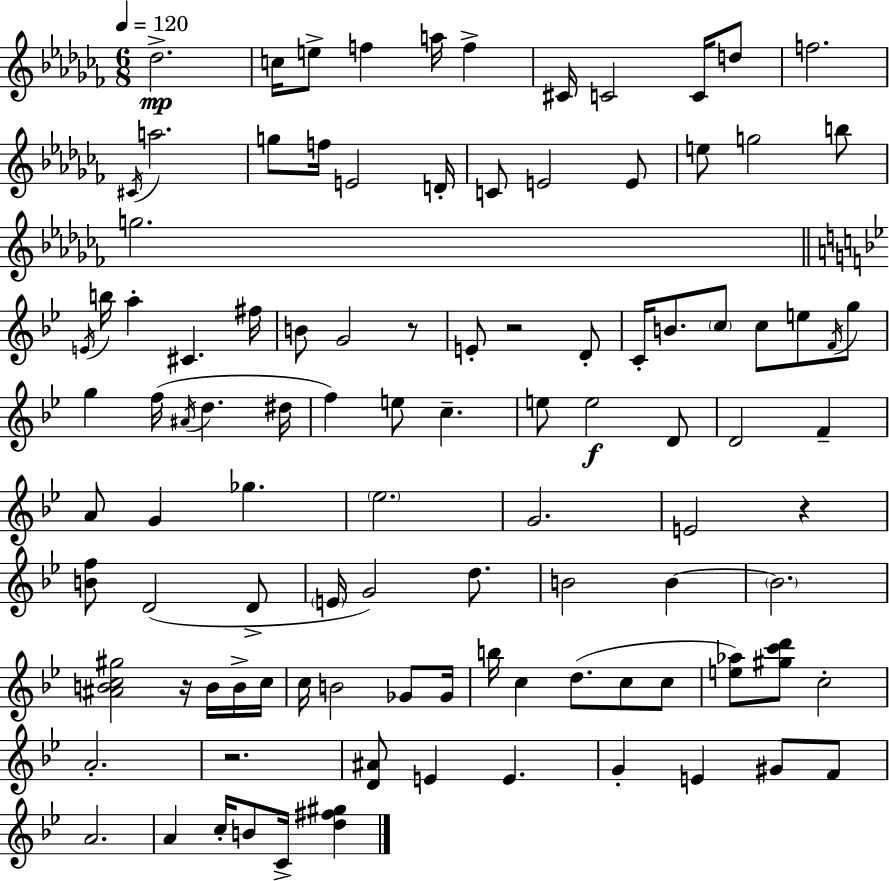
X:1
T:
M:6/8
L:1/8
Q:1/4=120
K:Abm
!mp!!accent!d6 | =c/2 !accent!=e =f2 =a/2 !accent!=f2 | ^C/2 =C4 =C/2 =d | =f6 |
{/^C/2} =a6 | =g =f/2 =E4 .=D/2 | =C =E4 =E | =e =g4 =b |
=g6 ||
K:Gm
{/=E/2} =b/2 .a2 ^C3 ^f/2 | =B G4 z | .=E z4 .D | .C/2 =B3/2 c c =e {/F/2} g |
g2 (f/2 {/^A/2} d3 ^d/2 | f2) =e !tenuto!c3 | =e !f!=e4 D | D4 !tenuto!F2 |
A G2 _g3 | e6 | G6 | =E4 z2 |
[=Bf] (D4 !accent!D | =E/2 G4) d3/2 | =B4 =B2- | =B6 |
[^A=Bc^g]4 z/2 =B/2 !accent!=B/2 c/2 | c/2 =B4 _G _G/2 | =b/2 c2 (d3/2 c c | [=e_a]) [^gc'd'] .c4 |
.A6 | z6 | [D^A] =E2 =E3 | .G2 =E2 ^G F |
A6 | A2 .c/2 =B !accent!C/2 [d^f^g]2 |]